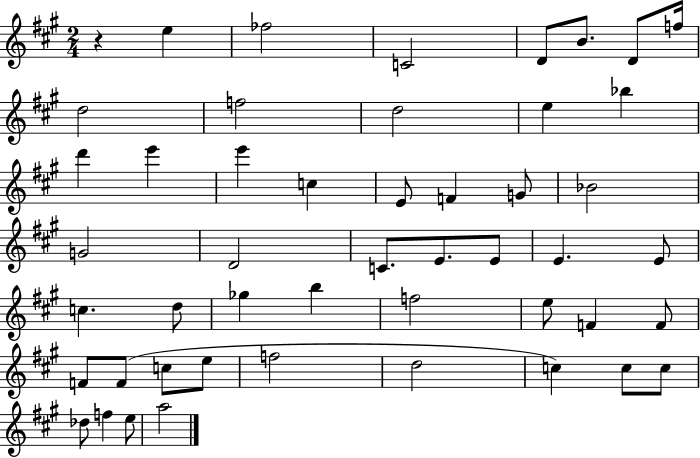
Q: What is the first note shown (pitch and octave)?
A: E5